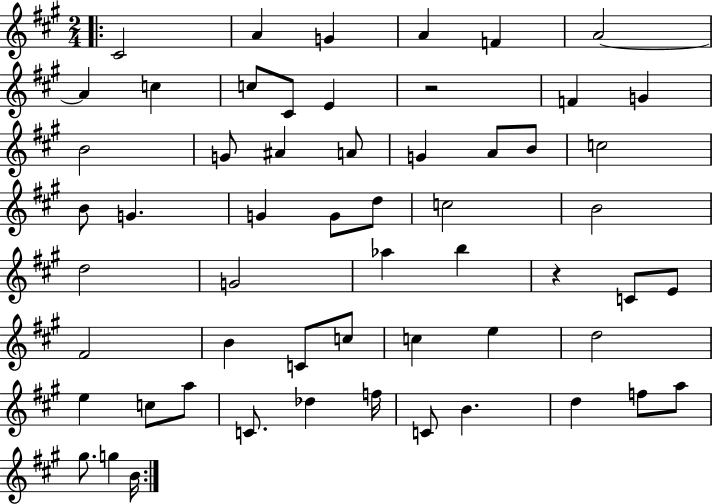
X:1
T:
M:2/4
L:1/8
K:A
|: C4 | A2 =G2 | A2 =F2 | A4- |
A2 =c2 | =c ^C E2 | z4 | =F2 =G2 |
B4 | =G ^A2 =A | =G2 A B | =c4 |
B =G3 | =G2 =G d | =c4 | B4 |
d4 | =G4 | _a2 b2 | z2 =C E |
F4 | B2 =C =c | =c2 e2 | d4 |
e2 =c a | =C3/2 _d2 =f/2 | =C B3 | d2 =f a |
g3/2 =g2 B/2 :|